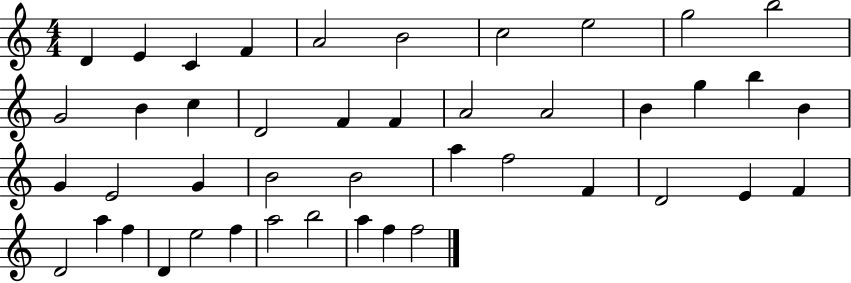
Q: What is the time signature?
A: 4/4